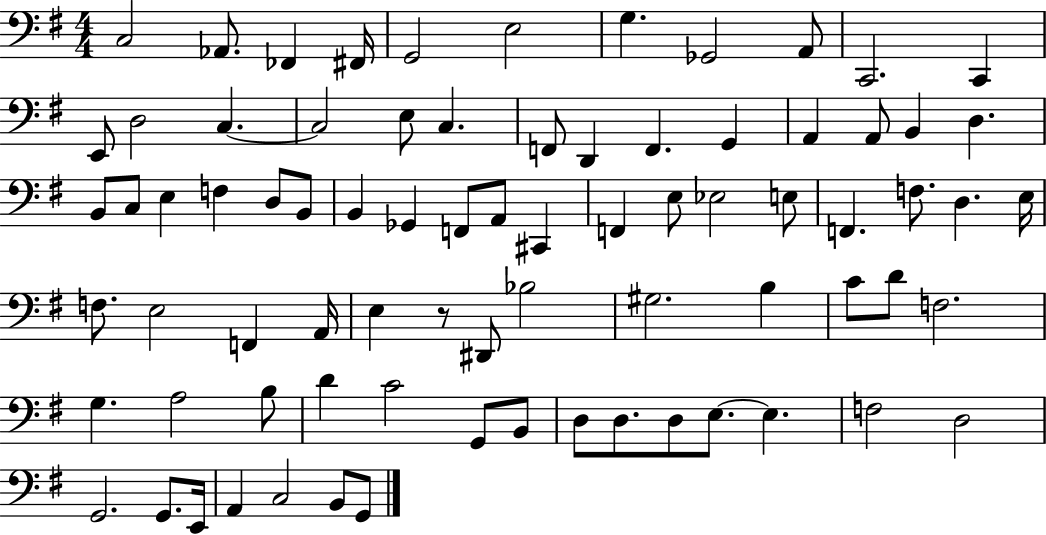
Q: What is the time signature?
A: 4/4